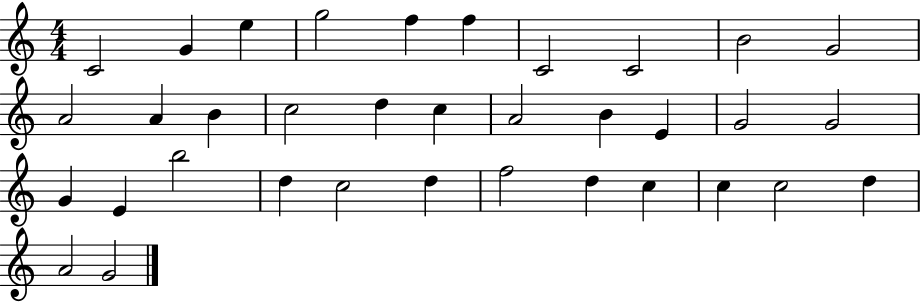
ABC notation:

X:1
T:
M:4/4
L:1/8
K:C
C4 G2 e2 | g4 f2 f2 | C4 C4 | B4 G4 |
A4 A2 B2 | c4 d2 c2 | A4 B2 E2 | G4 G4 |
G2 E2 b4 | d2 c4 d2 | f4 d2 c2 | c2 c4 d2 |
A4 G4 |]